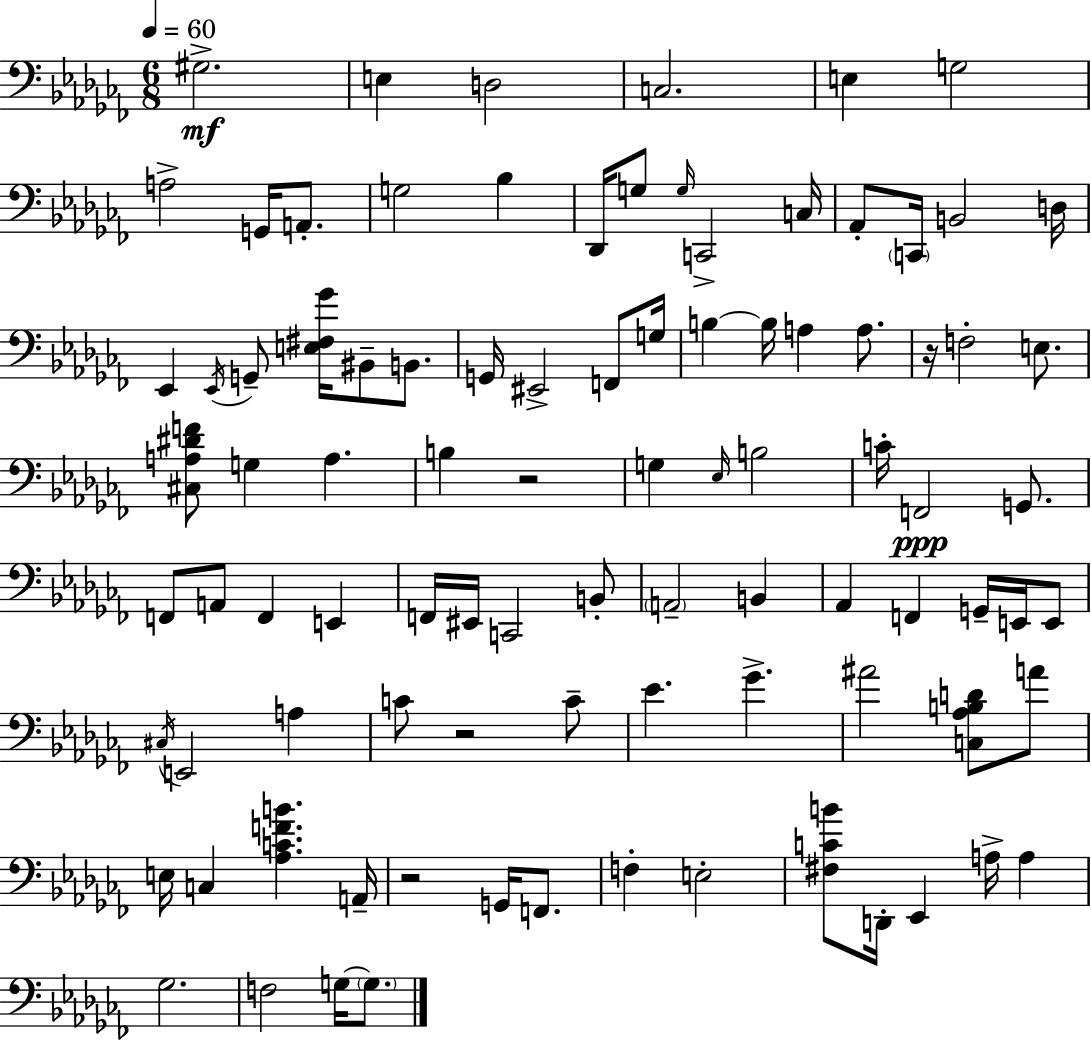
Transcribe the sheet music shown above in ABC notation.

X:1
T:
M:6/8
L:1/8
Q:1/4=60
K:Abm clef=bass
!mf!!accent!^G,6 | =E,2 =D,4 | =C,6 | =E,2 =G,4 |
!accent!=A,4 =G,,/2 .=A,,3/2 | =G,4 B,2 | D,,/2 =G, {=G,/2} !accent!=C,,4 =C,/2 | .A,, =C,,/2 =B,,4 =D,/2 |
E,,2 {/E,,/2} !tenuto!=G,, [=E,^F,_G]/2 !tenuto!^B,, =B,,3/2 | =G,,/2 !accent!^E,,4 =F,, =G,/2 | =B,2- =B,/2 =A,2 =A,3/2 | z/2 .=F,4 =E,3/2 |
[^C,=A,^D=F] =G,2 =A,3 | =B,2 z4 | =G,2 {E,/2} =B,4 | .=C/2 !ppp!=F,,4 =G,,3/2 |
=F,, =A,, =F,,2 =E,,2 | =F,,/2 ^E,,/2 =C,,4 .=B,, | !tenuto!=A,,4 =B,,2 | A,,2 =F,,2 !tenuto!=G,,/2 =E,,/2 =E,, |
{/^C,/2} =E,,4 =A,2 | =C z4 !tenuto!=C | E3 !accent!G3 | ^A4 [=C,_A,=B,=D] =A |
=E,/2 =C,2 [A,=C=F=B]3 !tenuto!=A,,/2 | z4 =G,,/2 =F,,3/2 | .=F,2 .=E,4 | [^F,=C=B] .=D,,/2 E,,2 !accent!=A,/2 =A,2 |
G,6 | =F,4 =G,/2- =G,3/2 |]